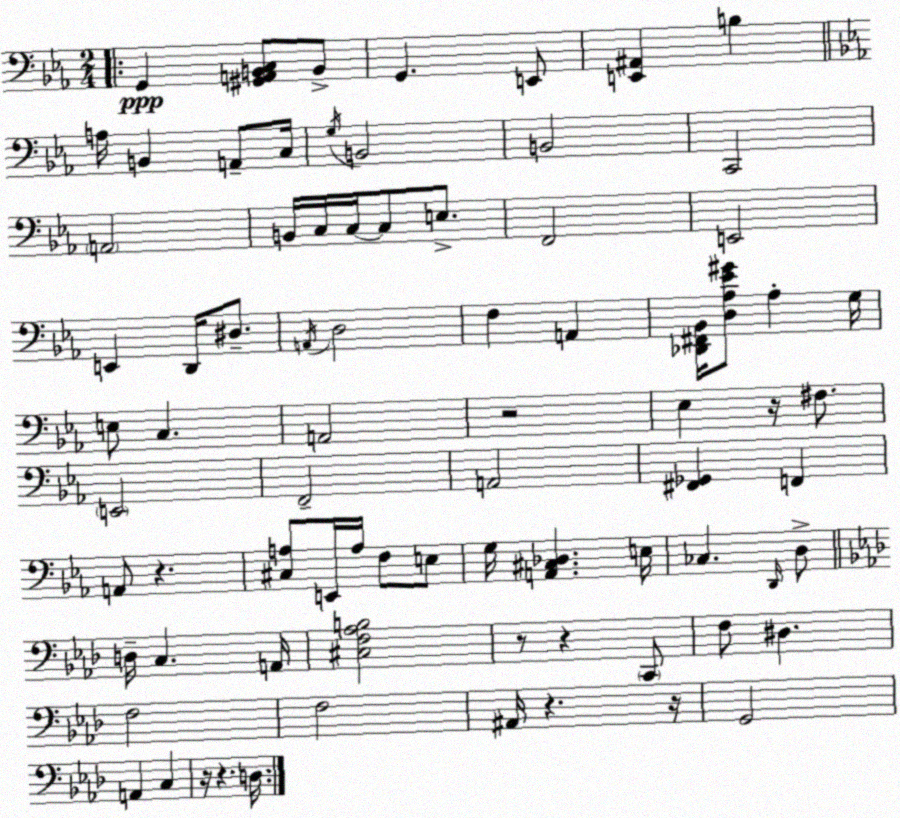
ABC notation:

X:1
T:
M:2/4
L:1/8
K:Cm clef=bass
|: !ppp!G,,2 [^G,,=A,,=B,,C,] !accent!=B,, | G,,3 =E,, | [=E,,^A,,]2 =B,2 ||
K:Cm clef=bass
=A,/2 =B,,2 !tenuto!=A,, C,/2 | {/G,/2} =B,,4 | =B,,4 | C,,4 |
=A,,4 | =B,,/2 C,/2 C,/2- C, !accent!=E,3/2 | F,,4 | =E,,4 |
=E,,2 D,,/2 !tenuto!^D,3/2 | {/=A,,/2} D,4 | F,2 =A,,2 | [_D,,^F,,B,,]/2 [=D,A,E^G] .A,2 =G,/2 |
=E, C,3 | =A,,4 | z4 | E,2 z/2 ^F,3/2 |
=E,,4 | !tenuto!F,,4 | =A,,4 | [^F,,_G,,]2 =F,,2 |
=A,, z3 | [^C,=A,] =E,,/2 =A,/2 F, =E, | G,/2 [=A,,^C,_D,]3 =E,/2 | _C,3 {D,,/2} !accent!D, ||
K:Fm clef=bass
!tenuto!=D,/2 C,3 =A,,/2 | [^C,F,A,=B,]4 | z z2 C,, | F, ^D,3 |
F,4 | F,4 | ^A,,/2 z3 z/2 | G,,4 |
=A,,2 C,2 | z/2 z3 =D,/2 :|